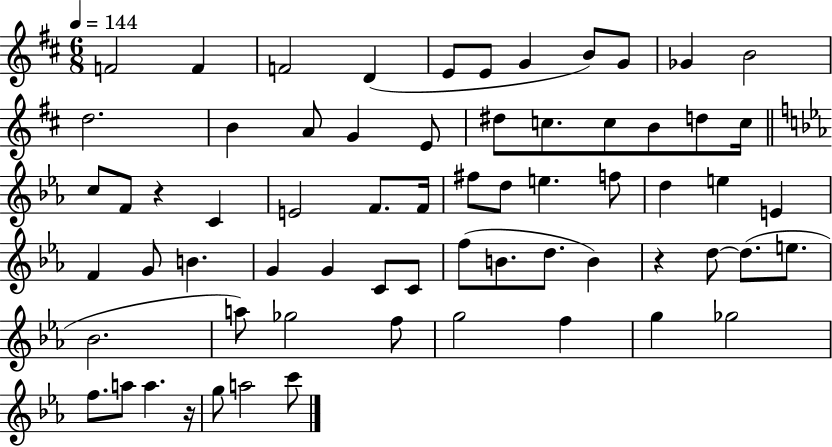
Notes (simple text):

F4/h F4/q F4/h D4/q E4/e E4/e G4/q B4/e G4/e Gb4/q B4/h D5/h. B4/q A4/e G4/q E4/e D#5/e C5/e. C5/e B4/e D5/e C5/s C5/e F4/e R/q C4/q E4/h F4/e. F4/s F#5/e D5/e E5/q. F5/e D5/q E5/q E4/q F4/q G4/e B4/q. G4/q G4/q C4/e C4/e F5/e B4/e. D5/e. B4/q R/q D5/e D5/e. E5/e. Bb4/h. A5/e Gb5/h F5/e G5/h F5/q G5/q Gb5/h F5/e. A5/e A5/q. R/s G5/e A5/h C6/e